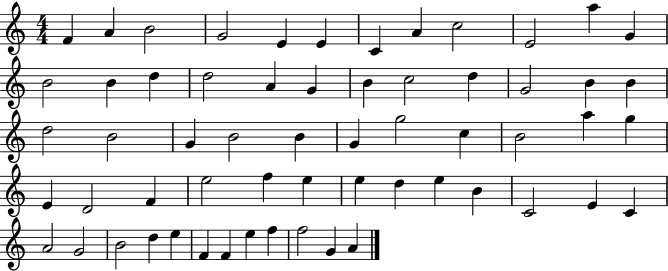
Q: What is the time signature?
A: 4/4